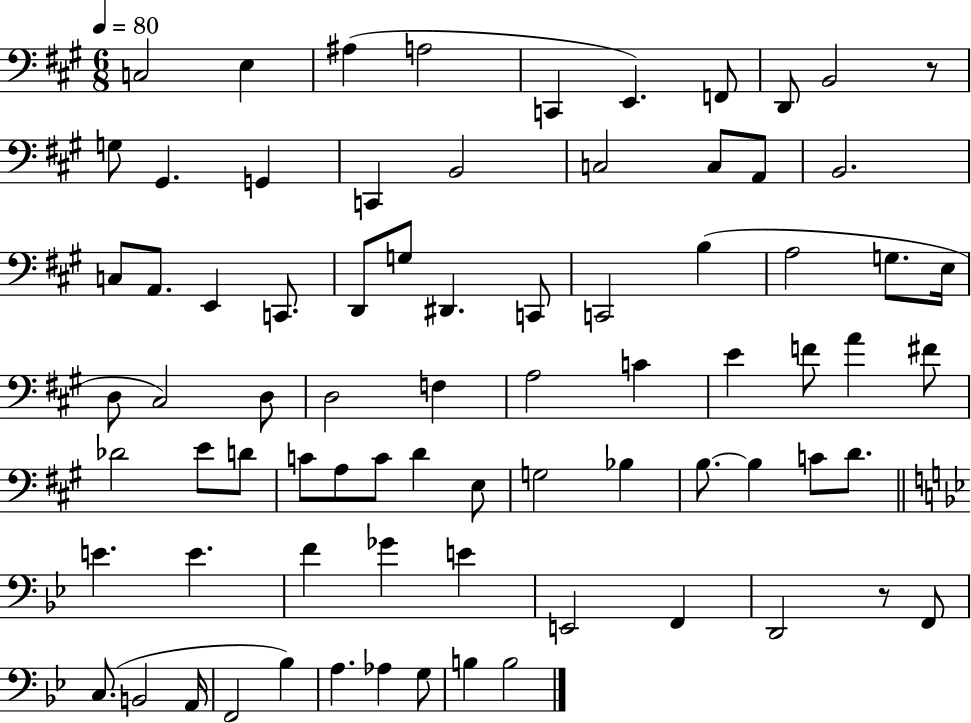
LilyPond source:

{
  \clef bass
  \numericTimeSignature
  \time 6/8
  \key a \major
  \tempo 4 = 80
  c2 e4 | ais4( a2 | c,4 e,4.) f,8 | d,8 b,2 r8 | \break g8 gis,4. g,4 | c,4 b,2 | c2 c8 a,8 | b,2. | \break c8 a,8. e,4 c,8. | d,8 g8 dis,4. c,8 | c,2 b4( | a2 g8. e16 | \break d8 cis2) d8 | d2 f4 | a2 c'4 | e'4 f'8 a'4 fis'8 | \break des'2 e'8 d'8 | c'8 a8 c'8 d'4 e8 | g2 bes4 | b8.~ b4 c'8 d'8. | \break \bar "||" \break \key bes \major e'4. e'4. | f'4 ges'4 e'4 | e,2 f,4 | d,2 r8 f,8 | \break c8.( b,2 a,16 | f,2 bes4) | a4. aes4 g8 | b4 b2 | \break \bar "|."
}